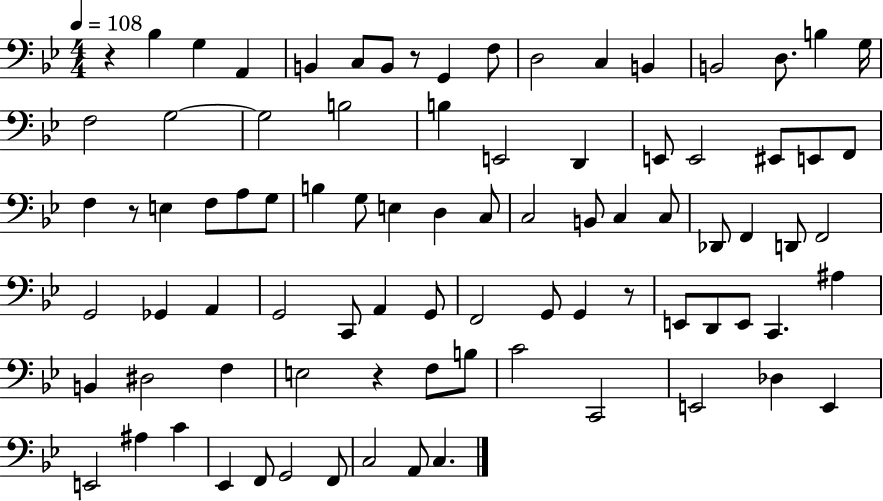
{
  \clef bass
  \numericTimeSignature
  \time 4/4
  \key bes \major
  \tempo 4 = 108
  r4 bes4 g4 a,4 | b,4 c8 b,8 r8 g,4 f8 | d2 c4 b,4 | b,2 d8. b4 g16 | \break f2 g2~ | g2 b2 | b4 e,2 d,4 | e,8 e,2 eis,8 e,8 f,8 | \break f4 r8 e4 f8 a8 g8 | b4 g8 e4 d4 c8 | c2 b,8 c4 c8 | des,8 f,4 d,8 f,2 | \break g,2 ges,4 a,4 | g,2 c,8 a,4 g,8 | f,2 g,8 g,4 r8 | e,8 d,8 e,8 c,4. ais4 | \break b,4 dis2 f4 | e2 r4 f8 b8 | c'2 c,2 | e,2 des4 e,4 | \break e,2 ais4 c'4 | ees,4 f,8 g,2 f,8 | c2 a,8 c4. | \bar "|."
}